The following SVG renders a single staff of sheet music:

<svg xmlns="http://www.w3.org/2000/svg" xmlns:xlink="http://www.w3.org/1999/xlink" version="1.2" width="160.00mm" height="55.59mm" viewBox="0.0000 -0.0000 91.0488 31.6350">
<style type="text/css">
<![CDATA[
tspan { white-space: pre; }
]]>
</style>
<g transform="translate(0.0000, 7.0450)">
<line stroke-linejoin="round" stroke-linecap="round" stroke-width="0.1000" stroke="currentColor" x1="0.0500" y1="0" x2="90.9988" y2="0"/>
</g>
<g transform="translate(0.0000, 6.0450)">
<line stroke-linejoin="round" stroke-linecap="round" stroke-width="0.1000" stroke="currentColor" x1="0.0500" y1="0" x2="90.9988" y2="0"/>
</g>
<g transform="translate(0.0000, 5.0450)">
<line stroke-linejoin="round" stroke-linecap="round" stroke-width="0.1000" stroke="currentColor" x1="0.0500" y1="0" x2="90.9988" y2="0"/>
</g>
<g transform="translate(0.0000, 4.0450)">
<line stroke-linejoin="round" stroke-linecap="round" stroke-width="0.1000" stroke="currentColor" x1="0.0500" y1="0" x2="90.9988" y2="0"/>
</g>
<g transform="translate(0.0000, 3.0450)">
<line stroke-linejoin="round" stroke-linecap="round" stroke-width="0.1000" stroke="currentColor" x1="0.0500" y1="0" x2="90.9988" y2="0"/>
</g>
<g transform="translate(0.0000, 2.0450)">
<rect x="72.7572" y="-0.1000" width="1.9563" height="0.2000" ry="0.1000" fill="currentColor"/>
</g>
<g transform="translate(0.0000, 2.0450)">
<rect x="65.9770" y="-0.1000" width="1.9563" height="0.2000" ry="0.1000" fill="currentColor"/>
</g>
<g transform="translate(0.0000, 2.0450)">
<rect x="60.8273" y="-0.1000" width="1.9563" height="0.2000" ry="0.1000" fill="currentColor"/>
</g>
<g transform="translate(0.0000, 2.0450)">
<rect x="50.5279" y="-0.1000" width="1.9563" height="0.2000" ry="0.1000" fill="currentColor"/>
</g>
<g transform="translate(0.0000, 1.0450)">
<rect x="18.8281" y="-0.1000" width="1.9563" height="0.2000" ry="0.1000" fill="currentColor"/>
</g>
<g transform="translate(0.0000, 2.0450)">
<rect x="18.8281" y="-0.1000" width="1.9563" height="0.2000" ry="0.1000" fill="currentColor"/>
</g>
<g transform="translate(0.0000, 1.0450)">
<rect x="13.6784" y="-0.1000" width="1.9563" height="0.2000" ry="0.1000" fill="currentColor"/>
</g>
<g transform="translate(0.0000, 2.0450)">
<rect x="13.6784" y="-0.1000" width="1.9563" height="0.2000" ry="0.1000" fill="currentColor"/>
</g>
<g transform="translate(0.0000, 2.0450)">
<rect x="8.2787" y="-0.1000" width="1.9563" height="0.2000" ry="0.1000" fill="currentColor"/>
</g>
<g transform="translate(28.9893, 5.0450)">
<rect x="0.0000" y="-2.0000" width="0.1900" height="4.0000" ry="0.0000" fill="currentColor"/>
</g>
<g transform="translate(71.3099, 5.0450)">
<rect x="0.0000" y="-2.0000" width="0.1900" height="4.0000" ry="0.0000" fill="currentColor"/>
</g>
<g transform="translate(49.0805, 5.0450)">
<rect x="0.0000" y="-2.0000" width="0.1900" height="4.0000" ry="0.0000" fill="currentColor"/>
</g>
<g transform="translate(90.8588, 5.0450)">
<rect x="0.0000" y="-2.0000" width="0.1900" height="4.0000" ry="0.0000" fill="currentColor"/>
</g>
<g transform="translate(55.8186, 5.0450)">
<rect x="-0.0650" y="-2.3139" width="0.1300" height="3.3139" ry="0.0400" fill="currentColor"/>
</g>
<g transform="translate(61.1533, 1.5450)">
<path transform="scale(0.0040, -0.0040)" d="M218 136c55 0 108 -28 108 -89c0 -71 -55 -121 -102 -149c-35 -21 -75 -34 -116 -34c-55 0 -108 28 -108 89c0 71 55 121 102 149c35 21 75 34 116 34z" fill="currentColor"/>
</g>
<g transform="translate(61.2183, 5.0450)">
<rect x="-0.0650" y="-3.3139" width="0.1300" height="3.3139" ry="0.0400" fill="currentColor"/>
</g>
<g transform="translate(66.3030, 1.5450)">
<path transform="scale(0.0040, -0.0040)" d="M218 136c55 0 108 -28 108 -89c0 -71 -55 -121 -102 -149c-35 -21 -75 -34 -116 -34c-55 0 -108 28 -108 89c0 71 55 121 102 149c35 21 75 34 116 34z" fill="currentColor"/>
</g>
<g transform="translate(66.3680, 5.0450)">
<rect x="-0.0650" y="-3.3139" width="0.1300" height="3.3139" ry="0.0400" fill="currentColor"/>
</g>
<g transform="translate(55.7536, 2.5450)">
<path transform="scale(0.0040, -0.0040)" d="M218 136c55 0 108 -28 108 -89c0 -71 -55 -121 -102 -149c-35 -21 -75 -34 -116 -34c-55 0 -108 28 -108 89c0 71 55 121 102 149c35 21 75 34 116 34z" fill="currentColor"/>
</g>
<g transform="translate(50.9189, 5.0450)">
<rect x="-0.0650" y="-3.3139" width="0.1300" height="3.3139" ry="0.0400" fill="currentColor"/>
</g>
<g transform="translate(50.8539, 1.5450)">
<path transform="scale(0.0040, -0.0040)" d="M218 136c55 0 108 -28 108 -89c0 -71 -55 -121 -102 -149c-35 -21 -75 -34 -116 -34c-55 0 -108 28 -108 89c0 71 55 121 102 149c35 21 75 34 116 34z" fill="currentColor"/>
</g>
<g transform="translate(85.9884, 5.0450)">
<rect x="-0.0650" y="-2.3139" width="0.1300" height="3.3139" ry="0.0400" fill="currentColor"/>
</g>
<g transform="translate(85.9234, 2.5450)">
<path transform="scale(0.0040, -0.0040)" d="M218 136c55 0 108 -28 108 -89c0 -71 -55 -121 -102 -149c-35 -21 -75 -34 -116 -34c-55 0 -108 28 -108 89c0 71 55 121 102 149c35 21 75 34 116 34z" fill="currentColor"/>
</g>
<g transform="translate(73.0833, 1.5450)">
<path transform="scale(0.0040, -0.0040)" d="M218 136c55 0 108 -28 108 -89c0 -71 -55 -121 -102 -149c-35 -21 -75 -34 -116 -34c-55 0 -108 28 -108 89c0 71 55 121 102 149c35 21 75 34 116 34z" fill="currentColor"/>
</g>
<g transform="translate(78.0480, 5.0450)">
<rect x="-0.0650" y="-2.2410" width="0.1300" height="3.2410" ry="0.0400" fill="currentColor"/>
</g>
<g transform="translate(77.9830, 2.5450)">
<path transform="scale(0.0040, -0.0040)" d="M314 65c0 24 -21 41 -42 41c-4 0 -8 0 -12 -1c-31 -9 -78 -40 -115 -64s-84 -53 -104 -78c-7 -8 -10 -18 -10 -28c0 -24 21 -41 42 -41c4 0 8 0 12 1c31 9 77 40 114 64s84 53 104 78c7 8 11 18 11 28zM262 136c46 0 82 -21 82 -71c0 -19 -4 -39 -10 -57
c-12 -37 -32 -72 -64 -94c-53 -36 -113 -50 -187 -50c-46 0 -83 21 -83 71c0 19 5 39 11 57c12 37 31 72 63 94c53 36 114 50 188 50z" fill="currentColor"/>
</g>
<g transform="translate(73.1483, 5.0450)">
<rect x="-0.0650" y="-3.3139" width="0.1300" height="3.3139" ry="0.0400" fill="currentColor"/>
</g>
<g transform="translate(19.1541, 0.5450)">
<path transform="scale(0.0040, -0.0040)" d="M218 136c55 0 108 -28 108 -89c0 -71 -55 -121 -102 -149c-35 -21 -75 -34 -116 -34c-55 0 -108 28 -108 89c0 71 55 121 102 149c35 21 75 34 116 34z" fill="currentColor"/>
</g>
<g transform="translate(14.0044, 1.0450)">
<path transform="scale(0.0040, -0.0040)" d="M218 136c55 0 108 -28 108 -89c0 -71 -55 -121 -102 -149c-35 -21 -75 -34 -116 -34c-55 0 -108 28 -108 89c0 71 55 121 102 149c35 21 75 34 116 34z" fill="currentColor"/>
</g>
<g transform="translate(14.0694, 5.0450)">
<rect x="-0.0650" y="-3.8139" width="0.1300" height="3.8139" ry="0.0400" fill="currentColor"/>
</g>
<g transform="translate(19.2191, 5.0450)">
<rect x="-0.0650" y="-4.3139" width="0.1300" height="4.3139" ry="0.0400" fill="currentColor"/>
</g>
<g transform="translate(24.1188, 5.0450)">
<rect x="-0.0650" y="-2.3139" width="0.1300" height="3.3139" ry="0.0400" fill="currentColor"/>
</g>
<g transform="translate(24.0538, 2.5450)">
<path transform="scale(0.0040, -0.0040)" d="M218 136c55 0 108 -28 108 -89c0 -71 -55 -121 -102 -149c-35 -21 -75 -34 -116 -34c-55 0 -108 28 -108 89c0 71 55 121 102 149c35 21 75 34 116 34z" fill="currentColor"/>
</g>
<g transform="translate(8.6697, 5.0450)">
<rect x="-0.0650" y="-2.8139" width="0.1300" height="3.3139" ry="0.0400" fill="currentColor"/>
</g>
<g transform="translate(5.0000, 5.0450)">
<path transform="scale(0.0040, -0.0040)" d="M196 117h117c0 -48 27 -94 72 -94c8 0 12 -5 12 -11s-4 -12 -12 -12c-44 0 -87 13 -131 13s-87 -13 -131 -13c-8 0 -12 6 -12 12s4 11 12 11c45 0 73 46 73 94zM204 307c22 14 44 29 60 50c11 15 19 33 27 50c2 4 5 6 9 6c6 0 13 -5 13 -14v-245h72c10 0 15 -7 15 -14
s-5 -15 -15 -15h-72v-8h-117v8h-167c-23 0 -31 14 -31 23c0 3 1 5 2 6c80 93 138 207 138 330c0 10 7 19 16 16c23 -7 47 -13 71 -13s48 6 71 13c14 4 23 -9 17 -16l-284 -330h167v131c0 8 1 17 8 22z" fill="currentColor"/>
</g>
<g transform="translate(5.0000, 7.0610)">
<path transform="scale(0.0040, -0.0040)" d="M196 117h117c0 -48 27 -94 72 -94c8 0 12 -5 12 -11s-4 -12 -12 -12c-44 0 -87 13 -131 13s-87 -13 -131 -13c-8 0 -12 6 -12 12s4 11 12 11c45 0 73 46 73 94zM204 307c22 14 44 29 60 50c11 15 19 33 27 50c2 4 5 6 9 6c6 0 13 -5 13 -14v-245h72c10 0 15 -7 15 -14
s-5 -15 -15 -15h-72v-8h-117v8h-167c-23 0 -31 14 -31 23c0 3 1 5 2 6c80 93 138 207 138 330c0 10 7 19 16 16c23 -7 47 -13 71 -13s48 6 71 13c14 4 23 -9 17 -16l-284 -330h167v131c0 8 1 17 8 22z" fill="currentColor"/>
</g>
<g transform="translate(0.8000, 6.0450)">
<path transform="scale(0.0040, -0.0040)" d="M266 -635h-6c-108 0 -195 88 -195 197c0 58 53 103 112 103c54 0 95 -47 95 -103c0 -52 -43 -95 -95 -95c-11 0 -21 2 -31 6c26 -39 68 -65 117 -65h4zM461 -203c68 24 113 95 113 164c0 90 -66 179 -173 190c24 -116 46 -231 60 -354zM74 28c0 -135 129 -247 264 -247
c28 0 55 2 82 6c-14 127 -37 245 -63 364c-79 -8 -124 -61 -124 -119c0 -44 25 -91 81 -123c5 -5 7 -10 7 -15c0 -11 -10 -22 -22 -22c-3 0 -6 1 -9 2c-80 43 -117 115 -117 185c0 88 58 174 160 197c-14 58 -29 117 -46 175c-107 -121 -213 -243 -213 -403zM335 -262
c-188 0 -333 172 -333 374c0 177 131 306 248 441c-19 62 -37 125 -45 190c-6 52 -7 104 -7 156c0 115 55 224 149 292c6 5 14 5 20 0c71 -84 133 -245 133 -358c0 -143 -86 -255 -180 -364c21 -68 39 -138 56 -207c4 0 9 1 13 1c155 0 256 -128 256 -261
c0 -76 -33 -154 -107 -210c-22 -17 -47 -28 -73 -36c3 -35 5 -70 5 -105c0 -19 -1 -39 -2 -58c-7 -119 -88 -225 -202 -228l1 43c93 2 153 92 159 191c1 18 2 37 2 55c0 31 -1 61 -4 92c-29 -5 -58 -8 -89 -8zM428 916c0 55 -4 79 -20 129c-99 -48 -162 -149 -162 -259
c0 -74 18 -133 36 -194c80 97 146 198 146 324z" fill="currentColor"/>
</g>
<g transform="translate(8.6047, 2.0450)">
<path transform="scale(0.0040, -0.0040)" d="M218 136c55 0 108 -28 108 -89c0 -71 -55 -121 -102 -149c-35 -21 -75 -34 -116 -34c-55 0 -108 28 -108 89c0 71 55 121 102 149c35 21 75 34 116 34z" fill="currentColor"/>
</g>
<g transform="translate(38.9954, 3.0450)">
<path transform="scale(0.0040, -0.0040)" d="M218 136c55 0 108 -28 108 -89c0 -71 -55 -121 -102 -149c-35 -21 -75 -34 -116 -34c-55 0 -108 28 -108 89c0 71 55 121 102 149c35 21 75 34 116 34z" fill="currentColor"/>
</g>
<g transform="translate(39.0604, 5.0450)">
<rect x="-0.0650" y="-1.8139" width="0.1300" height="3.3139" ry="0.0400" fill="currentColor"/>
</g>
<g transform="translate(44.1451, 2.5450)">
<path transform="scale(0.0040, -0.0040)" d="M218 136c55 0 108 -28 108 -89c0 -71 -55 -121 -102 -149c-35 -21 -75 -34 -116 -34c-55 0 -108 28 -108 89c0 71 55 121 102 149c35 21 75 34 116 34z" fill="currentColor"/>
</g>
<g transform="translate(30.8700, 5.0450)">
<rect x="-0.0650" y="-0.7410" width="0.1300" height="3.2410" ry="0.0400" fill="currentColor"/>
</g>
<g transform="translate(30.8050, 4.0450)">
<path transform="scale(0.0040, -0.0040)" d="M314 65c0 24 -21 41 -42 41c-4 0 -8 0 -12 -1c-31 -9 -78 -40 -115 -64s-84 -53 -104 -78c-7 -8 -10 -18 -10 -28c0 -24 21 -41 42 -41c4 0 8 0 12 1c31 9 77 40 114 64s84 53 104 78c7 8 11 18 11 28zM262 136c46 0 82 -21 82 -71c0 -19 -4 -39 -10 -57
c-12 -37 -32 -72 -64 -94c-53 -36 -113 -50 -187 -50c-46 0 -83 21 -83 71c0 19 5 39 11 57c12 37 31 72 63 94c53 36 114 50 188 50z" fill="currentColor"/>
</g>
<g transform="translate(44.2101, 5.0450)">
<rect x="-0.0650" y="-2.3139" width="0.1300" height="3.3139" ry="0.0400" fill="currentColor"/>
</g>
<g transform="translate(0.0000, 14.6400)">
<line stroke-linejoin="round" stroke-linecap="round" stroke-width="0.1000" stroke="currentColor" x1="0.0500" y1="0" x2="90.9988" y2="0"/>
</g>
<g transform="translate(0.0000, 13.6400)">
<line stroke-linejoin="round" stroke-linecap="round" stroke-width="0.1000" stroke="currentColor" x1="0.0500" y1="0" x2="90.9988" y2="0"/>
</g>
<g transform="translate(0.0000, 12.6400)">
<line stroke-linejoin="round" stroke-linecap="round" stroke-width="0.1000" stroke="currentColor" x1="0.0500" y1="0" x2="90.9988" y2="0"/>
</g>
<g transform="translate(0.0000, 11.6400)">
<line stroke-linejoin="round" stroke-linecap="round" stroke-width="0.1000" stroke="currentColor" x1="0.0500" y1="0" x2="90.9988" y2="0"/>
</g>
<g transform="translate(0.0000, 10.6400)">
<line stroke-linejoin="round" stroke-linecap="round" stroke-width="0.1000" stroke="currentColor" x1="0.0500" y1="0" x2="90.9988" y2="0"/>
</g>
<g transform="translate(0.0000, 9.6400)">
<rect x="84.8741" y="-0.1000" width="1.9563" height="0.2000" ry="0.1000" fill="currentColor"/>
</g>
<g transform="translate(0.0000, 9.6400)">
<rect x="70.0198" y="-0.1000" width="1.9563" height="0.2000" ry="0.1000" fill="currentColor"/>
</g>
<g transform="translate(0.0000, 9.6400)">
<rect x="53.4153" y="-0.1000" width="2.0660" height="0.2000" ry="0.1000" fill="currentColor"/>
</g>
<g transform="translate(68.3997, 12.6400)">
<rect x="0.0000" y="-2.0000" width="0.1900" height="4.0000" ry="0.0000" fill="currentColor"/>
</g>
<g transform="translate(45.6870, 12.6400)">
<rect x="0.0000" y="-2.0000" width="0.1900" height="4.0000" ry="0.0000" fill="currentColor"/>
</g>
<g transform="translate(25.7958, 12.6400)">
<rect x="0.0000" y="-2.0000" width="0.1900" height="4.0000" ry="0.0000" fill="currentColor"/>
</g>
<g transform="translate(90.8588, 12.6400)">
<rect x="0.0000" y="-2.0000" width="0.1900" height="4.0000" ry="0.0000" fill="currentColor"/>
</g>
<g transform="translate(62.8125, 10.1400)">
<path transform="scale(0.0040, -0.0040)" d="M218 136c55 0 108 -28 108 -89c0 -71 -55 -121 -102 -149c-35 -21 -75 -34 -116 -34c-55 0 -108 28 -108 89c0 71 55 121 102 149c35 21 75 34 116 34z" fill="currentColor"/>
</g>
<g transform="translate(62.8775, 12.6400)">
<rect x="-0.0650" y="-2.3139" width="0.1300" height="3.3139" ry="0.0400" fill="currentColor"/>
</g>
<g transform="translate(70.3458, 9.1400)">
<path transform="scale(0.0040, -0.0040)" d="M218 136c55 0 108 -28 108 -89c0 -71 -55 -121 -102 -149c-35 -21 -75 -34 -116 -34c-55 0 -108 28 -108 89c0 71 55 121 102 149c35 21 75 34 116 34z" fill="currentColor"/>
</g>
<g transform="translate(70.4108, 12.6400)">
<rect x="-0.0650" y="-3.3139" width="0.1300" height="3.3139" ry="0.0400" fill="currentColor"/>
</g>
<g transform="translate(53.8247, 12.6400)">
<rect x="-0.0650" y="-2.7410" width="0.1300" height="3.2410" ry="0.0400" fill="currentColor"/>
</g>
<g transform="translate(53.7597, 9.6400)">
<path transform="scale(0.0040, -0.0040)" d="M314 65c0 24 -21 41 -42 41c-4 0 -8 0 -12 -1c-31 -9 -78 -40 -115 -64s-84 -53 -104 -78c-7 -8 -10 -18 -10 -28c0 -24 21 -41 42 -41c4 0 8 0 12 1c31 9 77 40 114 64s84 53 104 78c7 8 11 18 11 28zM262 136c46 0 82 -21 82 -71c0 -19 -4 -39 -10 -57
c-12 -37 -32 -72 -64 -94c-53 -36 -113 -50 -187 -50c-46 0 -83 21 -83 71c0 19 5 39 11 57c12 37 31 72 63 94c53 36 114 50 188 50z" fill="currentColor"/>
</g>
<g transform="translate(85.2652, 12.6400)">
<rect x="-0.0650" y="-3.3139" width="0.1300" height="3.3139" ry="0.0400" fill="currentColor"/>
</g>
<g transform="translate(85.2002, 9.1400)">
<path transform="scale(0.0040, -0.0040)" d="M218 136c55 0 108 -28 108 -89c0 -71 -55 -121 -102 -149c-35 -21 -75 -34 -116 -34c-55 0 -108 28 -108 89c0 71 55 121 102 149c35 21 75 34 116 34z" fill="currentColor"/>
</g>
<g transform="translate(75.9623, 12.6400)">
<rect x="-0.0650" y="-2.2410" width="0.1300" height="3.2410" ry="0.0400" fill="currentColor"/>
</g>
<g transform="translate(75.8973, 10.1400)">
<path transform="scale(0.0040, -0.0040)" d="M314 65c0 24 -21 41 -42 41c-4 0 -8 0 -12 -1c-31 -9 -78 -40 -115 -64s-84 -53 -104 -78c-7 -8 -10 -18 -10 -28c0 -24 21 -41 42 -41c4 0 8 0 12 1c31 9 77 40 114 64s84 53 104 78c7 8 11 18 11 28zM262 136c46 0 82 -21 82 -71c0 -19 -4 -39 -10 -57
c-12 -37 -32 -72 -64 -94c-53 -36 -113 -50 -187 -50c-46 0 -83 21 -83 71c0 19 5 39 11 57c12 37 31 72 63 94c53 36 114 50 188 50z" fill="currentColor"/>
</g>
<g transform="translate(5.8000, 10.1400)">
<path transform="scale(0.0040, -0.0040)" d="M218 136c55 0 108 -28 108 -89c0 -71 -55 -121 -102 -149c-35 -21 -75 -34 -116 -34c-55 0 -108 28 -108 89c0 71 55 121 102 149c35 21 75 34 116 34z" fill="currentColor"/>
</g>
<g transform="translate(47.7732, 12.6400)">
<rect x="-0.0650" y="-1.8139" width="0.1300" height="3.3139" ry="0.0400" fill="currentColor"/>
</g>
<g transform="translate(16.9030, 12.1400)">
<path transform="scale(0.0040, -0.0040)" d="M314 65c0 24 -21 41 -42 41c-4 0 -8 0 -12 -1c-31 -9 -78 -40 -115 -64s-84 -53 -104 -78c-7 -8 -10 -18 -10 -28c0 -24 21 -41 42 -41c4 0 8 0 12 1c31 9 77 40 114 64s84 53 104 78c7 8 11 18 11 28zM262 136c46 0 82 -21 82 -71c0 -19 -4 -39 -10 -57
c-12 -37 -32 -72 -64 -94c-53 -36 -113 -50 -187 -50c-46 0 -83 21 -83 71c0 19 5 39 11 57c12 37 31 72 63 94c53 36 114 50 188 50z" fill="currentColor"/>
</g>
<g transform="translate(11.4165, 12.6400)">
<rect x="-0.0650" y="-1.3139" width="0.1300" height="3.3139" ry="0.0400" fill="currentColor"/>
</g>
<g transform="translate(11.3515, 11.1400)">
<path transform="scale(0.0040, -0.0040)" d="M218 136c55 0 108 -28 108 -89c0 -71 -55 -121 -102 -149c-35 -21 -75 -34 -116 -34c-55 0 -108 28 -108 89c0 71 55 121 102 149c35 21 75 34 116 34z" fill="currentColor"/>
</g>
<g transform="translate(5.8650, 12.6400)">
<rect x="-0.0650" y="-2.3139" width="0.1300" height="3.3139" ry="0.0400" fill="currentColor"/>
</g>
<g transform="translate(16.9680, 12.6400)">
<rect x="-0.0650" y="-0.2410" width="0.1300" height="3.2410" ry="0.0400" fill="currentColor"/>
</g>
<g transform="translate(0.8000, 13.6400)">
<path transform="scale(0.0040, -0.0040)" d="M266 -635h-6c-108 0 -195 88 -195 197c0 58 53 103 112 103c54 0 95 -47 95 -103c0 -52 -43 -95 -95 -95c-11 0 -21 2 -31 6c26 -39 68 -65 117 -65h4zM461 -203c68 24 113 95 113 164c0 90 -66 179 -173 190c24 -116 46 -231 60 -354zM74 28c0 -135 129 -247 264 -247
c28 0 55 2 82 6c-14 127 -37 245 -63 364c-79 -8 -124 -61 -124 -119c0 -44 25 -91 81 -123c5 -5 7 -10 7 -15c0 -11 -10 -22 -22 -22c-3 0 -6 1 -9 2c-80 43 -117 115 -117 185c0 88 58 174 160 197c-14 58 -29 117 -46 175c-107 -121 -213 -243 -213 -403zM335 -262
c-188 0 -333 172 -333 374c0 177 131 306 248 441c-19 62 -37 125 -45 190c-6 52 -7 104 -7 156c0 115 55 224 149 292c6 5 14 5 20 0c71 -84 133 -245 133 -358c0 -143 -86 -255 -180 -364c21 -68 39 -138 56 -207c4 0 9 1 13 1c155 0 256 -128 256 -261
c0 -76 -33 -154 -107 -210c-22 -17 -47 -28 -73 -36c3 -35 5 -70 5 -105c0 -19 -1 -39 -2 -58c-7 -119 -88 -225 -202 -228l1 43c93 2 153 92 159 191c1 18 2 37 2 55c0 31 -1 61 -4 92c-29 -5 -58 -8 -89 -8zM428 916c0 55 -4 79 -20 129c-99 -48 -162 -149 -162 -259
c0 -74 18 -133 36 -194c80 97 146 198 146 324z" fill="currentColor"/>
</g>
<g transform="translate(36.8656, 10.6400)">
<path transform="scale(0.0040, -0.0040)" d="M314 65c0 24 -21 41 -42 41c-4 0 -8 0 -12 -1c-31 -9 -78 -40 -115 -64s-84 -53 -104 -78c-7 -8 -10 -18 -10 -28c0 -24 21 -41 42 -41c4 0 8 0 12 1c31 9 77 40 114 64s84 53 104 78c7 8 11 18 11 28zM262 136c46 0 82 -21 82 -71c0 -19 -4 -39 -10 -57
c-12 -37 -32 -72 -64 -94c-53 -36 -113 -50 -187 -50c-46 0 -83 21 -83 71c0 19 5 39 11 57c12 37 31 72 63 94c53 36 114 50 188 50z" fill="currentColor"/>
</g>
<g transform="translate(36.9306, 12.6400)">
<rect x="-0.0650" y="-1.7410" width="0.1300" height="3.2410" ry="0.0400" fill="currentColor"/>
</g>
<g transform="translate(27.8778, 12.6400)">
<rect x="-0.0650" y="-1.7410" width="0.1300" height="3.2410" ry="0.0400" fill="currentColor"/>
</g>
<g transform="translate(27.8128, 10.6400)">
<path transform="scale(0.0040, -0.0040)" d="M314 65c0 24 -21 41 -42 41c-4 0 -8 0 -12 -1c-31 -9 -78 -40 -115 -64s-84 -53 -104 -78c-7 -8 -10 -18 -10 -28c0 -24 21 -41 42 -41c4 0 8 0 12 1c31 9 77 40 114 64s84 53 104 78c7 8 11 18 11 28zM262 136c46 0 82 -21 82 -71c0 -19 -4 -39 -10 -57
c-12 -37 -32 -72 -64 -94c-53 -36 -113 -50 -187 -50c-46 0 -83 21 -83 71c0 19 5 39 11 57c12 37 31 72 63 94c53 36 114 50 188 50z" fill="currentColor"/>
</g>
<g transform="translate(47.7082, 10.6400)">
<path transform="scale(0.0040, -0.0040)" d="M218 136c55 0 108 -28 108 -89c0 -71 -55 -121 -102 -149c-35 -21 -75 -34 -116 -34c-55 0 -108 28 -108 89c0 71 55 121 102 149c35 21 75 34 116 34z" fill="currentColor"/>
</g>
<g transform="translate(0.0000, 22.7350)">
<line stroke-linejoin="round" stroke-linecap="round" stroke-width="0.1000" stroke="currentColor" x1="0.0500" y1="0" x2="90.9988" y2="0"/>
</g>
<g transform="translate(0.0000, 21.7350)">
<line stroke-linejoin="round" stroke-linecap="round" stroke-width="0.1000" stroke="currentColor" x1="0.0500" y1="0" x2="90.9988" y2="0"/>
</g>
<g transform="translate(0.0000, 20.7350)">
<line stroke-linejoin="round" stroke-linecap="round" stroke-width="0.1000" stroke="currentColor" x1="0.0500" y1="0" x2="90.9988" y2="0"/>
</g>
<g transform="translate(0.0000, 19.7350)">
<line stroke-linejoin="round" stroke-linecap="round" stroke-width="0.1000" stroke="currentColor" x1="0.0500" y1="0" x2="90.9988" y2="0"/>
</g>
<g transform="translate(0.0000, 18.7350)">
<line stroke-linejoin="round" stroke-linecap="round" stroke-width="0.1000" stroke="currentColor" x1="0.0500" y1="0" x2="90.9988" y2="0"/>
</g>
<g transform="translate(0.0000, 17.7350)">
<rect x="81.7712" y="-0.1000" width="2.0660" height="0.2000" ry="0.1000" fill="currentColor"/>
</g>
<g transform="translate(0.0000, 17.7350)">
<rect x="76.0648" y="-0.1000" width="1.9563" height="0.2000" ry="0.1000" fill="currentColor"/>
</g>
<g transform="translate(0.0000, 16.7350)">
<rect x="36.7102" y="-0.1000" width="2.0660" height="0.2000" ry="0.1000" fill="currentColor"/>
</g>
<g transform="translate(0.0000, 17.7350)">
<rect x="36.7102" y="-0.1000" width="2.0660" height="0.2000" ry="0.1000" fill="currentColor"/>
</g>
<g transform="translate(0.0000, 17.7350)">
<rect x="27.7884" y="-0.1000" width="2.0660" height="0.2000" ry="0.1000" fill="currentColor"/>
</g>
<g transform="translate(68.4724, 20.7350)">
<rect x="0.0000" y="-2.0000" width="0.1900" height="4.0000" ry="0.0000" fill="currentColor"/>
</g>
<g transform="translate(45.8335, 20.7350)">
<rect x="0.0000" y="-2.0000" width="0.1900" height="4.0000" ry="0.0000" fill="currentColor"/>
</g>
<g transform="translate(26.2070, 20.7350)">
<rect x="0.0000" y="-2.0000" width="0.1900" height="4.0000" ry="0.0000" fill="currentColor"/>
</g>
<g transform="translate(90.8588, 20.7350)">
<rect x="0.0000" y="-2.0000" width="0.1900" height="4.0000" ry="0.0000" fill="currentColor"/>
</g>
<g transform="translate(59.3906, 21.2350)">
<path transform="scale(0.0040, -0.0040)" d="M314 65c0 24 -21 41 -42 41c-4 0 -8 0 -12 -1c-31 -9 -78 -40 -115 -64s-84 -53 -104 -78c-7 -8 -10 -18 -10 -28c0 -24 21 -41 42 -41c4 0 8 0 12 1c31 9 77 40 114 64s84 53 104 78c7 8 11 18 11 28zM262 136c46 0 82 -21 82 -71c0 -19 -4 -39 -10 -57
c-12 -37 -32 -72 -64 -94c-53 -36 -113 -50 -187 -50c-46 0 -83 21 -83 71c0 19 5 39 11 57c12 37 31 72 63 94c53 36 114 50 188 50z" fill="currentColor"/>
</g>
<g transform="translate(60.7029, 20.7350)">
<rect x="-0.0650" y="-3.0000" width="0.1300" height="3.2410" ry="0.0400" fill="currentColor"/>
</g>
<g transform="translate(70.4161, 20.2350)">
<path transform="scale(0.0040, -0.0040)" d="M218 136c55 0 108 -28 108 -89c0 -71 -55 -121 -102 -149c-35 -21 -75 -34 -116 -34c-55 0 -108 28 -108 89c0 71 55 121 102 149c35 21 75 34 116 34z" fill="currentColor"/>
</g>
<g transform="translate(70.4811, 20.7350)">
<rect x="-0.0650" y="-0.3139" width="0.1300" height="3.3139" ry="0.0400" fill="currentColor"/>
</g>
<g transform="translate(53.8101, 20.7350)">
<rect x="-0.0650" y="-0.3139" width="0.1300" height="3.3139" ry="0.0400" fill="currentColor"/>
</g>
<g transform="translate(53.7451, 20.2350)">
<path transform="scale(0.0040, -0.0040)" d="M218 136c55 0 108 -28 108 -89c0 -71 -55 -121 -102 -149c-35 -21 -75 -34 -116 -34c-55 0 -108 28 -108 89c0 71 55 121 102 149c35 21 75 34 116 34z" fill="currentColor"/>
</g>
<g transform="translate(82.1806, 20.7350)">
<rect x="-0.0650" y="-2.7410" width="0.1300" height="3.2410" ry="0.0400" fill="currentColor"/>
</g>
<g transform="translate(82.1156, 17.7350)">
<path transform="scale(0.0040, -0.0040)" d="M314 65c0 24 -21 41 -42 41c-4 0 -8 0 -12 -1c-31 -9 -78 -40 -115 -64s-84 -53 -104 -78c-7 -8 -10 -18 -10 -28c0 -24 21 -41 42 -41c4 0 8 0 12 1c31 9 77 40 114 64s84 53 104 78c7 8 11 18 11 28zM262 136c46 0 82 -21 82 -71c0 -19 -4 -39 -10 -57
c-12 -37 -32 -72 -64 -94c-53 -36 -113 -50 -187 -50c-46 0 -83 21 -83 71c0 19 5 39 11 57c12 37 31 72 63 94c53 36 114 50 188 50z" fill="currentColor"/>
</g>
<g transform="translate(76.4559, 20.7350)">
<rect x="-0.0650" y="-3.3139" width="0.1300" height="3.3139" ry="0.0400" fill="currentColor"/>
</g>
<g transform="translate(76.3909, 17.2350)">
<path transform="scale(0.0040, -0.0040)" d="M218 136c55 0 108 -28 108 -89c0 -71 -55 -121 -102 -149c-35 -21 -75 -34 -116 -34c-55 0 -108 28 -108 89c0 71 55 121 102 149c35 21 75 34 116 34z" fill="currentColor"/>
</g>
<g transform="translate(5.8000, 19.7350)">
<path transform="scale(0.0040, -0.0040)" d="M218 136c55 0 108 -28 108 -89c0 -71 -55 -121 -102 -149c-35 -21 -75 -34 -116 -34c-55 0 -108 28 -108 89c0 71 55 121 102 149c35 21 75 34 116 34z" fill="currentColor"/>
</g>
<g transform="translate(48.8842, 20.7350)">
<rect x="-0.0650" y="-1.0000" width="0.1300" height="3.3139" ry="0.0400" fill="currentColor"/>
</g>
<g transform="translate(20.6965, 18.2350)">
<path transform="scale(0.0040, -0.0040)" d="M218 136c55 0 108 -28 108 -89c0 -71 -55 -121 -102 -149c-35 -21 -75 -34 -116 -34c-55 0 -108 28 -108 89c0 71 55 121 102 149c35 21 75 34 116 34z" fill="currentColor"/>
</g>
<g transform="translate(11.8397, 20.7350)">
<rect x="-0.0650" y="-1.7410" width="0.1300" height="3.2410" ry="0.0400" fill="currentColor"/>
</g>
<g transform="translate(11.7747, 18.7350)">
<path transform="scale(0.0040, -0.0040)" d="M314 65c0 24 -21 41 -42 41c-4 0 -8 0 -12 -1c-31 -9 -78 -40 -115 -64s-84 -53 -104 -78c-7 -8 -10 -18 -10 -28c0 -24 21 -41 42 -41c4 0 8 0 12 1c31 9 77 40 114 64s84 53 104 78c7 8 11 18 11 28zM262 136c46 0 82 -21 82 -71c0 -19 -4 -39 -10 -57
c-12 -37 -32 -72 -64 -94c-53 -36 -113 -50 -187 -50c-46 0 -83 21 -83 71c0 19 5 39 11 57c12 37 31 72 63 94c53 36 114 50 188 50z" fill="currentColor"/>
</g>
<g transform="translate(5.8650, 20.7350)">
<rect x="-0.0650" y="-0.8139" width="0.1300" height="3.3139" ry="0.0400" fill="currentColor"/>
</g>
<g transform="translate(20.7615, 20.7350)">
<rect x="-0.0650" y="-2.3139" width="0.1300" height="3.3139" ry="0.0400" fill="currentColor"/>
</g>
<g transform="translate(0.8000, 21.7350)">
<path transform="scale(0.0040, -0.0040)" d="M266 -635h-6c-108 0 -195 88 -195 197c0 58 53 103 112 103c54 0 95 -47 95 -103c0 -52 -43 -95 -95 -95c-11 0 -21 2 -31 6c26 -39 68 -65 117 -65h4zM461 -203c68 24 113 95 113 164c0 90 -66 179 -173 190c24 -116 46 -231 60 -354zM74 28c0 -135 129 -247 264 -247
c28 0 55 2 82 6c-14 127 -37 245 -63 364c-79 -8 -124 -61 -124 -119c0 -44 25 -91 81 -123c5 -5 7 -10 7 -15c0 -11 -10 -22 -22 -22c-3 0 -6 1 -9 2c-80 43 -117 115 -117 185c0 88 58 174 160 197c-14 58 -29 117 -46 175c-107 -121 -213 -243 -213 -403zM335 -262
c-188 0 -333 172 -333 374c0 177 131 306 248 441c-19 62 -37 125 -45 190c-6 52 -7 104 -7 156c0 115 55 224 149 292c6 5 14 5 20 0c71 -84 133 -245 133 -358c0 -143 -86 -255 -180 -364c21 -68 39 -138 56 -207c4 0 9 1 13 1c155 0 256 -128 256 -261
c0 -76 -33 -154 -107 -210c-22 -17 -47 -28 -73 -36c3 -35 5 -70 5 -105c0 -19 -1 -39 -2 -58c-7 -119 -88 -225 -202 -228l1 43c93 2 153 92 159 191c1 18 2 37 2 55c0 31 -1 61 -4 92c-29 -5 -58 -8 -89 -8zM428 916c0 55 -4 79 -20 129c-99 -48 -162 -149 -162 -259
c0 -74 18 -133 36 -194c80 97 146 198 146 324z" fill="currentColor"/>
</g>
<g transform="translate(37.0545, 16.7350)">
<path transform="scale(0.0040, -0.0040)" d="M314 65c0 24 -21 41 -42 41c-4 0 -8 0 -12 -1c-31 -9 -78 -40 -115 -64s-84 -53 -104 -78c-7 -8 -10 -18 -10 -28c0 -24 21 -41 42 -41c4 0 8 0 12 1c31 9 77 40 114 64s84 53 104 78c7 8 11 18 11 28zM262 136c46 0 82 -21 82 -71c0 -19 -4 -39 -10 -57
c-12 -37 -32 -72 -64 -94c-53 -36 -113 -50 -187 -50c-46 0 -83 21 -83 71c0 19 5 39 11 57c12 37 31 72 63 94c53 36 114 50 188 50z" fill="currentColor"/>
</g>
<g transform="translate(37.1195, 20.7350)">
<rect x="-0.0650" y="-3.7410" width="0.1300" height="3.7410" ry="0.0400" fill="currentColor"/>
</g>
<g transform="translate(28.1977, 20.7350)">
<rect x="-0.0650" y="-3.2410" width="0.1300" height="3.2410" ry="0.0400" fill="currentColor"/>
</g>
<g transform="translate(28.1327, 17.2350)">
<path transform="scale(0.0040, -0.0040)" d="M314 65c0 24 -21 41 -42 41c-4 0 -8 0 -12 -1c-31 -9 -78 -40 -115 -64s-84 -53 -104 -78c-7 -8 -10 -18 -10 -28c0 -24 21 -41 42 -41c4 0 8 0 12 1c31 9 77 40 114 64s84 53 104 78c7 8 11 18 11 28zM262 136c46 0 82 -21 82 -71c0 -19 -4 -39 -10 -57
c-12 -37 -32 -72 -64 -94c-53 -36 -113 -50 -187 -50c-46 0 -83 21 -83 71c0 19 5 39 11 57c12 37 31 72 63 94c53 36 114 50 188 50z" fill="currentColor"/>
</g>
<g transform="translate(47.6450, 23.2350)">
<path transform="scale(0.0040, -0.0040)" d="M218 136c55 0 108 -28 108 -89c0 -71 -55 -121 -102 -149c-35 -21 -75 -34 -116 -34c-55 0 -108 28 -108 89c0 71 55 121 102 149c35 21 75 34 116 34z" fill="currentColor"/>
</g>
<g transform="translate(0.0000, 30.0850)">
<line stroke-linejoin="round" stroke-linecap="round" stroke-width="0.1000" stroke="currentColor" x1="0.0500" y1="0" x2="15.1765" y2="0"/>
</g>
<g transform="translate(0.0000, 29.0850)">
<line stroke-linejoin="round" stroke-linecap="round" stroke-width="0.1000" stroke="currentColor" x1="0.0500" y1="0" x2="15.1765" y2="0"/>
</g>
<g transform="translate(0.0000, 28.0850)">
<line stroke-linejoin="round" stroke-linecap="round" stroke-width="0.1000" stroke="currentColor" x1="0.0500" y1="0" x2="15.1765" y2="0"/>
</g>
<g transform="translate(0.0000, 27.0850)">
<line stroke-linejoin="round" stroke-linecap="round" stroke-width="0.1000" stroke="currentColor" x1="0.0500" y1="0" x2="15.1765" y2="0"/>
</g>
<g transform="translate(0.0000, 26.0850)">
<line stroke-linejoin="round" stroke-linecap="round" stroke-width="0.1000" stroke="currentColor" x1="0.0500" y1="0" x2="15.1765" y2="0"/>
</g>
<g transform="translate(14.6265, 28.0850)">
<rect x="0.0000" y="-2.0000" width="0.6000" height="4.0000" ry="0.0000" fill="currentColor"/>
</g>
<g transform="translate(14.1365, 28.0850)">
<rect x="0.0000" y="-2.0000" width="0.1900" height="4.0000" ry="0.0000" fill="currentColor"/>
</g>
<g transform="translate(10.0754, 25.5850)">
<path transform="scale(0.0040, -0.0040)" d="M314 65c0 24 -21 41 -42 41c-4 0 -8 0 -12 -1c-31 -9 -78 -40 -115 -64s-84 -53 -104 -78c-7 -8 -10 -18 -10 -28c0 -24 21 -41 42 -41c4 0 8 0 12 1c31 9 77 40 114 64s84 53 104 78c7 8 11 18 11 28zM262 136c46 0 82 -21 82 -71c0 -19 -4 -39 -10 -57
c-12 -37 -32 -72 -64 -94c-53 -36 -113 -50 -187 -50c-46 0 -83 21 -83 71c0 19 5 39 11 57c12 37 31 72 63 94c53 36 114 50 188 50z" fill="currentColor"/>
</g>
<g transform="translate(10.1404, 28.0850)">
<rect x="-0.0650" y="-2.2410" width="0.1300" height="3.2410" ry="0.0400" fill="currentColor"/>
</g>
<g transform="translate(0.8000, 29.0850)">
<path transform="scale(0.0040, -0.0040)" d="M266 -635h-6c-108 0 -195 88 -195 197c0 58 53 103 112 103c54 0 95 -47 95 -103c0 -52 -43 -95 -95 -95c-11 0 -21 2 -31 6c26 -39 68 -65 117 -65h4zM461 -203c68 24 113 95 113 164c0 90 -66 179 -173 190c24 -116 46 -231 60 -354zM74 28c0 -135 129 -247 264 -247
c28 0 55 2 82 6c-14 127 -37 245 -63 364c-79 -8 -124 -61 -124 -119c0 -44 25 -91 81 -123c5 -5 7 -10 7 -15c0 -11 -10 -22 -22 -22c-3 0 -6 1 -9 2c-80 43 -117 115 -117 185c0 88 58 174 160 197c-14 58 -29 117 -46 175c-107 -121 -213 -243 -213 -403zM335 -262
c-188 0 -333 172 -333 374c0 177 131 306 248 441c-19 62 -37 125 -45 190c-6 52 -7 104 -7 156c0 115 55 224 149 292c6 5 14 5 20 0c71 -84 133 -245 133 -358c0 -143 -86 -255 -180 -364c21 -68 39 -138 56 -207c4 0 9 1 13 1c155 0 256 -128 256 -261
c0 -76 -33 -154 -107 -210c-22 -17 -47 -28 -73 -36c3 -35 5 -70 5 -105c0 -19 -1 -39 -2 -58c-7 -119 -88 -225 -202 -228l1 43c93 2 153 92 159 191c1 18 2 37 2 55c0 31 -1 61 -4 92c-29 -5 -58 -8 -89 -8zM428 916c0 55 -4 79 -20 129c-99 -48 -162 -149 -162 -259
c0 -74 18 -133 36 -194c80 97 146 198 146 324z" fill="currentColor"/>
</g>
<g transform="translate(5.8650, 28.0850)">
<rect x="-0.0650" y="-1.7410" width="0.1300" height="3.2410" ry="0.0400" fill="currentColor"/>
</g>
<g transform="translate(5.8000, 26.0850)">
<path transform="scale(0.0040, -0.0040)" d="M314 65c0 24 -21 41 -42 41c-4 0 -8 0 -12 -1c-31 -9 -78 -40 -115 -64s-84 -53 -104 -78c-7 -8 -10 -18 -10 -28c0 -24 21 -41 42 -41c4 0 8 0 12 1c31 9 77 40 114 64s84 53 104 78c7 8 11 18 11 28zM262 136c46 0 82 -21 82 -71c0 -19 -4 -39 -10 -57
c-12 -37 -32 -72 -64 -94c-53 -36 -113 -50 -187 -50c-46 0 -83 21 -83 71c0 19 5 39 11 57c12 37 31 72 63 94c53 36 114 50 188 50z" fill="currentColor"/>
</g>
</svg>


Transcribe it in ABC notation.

X:1
T:
M:4/4
L:1/8
K:C
a2 c'2 d'2 g2 | d4 f2 g2 | b2 g2 b2 b2 | b2 g4 g2 |
g2 e2 c4 | f4 f4 | f2 a4 g2 | b2 g4 b2 |
d2 f4 g2 | b4 c'4 | D2 c2 A4 | c2 b2 a4 |
f4 g4 |]